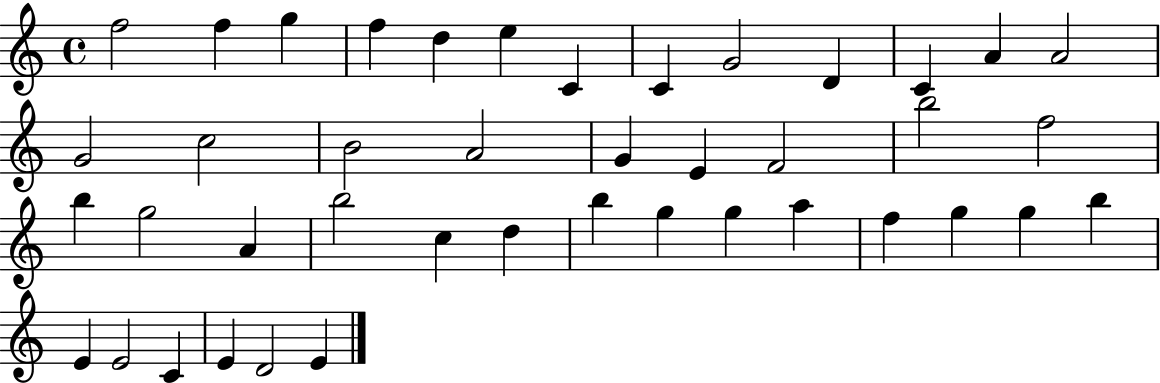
{
  \clef treble
  \time 4/4
  \defaultTimeSignature
  \key c \major
  f''2 f''4 g''4 | f''4 d''4 e''4 c'4 | c'4 g'2 d'4 | c'4 a'4 a'2 | \break g'2 c''2 | b'2 a'2 | g'4 e'4 f'2 | b''2 f''2 | \break b''4 g''2 a'4 | b''2 c''4 d''4 | b''4 g''4 g''4 a''4 | f''4 g''4 g''4 b''4 | \break e'4 e'2 c'4 | e'4 d'2 e'4 | \bar "|."
}